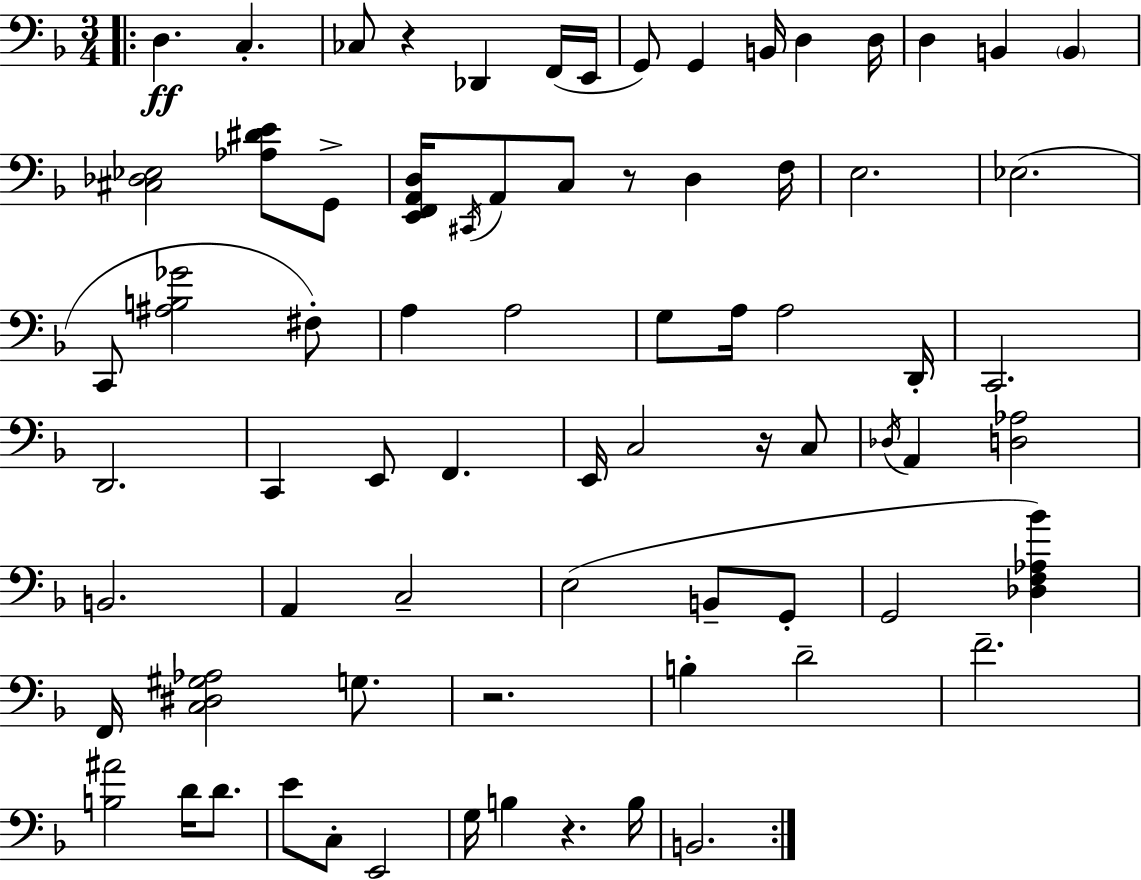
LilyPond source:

{
  \clef bass
  \numericTimeSignature
  \time 3/4
  \key f \major
  \repeat volta 2 { \bar ".|:" d4.\ff c4.-. | ces8 r4 des,4 f,16( e,16 | g,8) g,4 b,16 d4 d16 | d4 b,4 \parenthesize b,4 | \break <cis des ees>2 <aes dis' e'>8 g,8-> | <e, f, a, d>16 \acciaccatura { cis,16 } a,8 c8 r8 d4 f16 | e2. | ees2.( | \break c,8 <ais b ges'>2 fis8-.) | a4 a2 | g8 a16 a2 d,16-. | c,2. | \break d,2. | c,4 e,8 f,4. | e,16 c2 r16 c8 | \acciaccatura { des16 } a,4 <d aes>2 | \break b,2. | a,4 c2-- | e2( b,8-- g,8-. | g,2 <des f aes bes'>4) | \break f,16 <c dis gis aes>2 g8. | r2. | b4-. d'2-- | f'2.-- | \break <b ais'>2 d'16 d'8. | e'8 c8-. e,2 | g16 b4 r4. b16 | b,2. | \break }
}